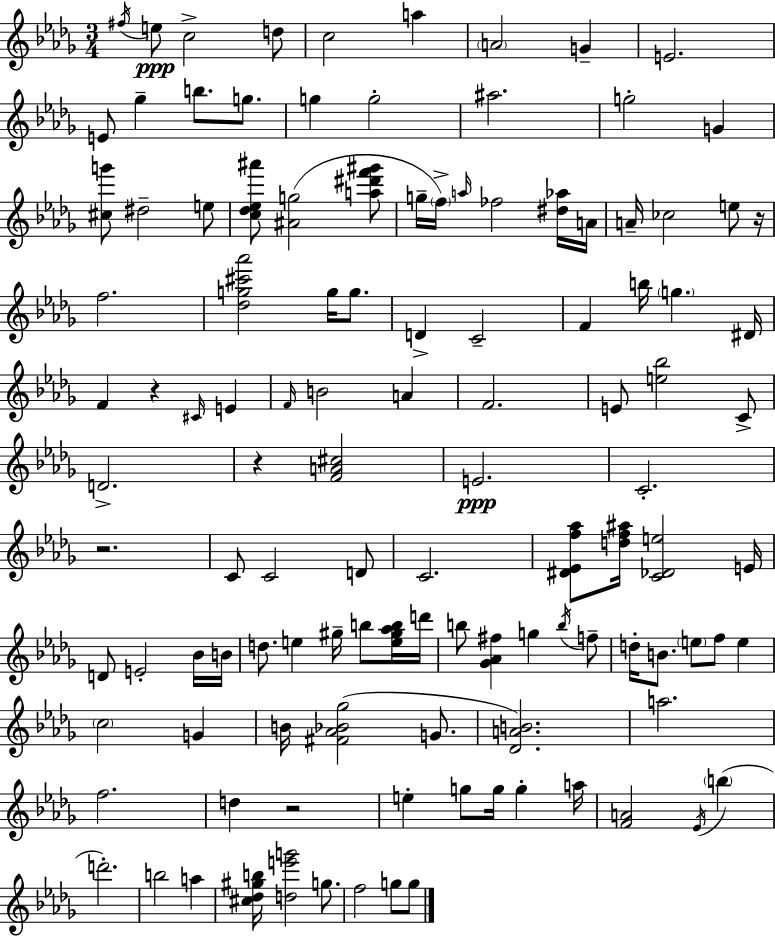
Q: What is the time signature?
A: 3/4